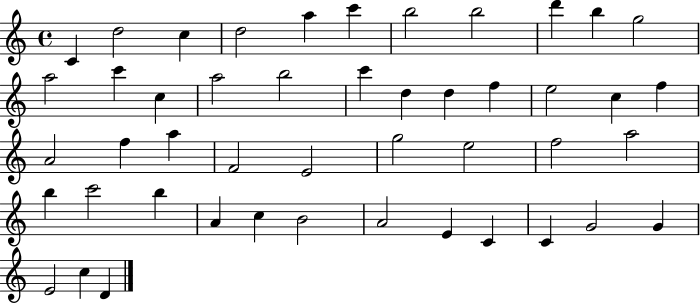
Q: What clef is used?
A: treble